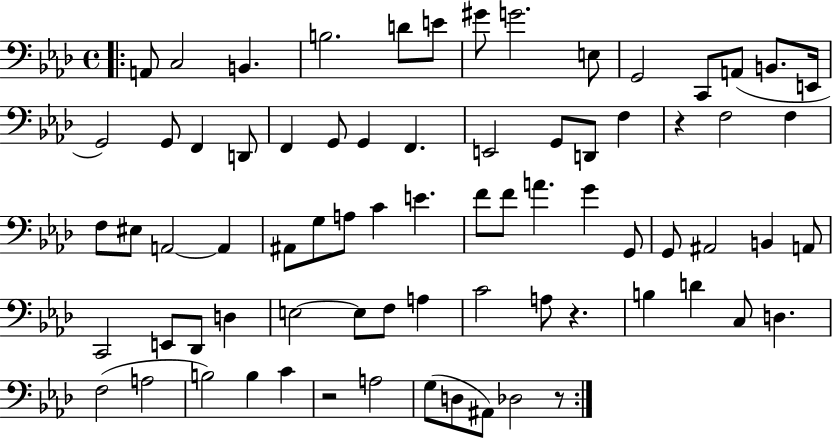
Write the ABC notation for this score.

X:1
T:
M:C
L:1/8
K:Ab clef=bass
|: =A,, C,4 =B,,3 | =B,6 =D =E | ^G =G6 =E, | G,,4 C,, (=A,, =B,,3/2 =E,,/2 |
G,,4) G,, F,,2 =D,, | F,,2 G,, G,,2 F,,3 | =E,,4 G,, =D,, F,2 | z2 F,4 F,2 |
F, ^E, =A,,4- =A,,2 | ^A,, G, =A, C2 =E3 | F F =A3 G2 G,, | G,, ^A,,4 =B,,2 =A,, |
C,,4 =E,, D,, =D,2 | =E,4- =E, F, =A,2 | C4 =A, z3 | =B,2 =D2 C, =D,3 |
(F,4 =A,4 | =B,4) =B,2 C2 | z4 =A,4 | (G, =D, ^A,,) _D,4 z :|